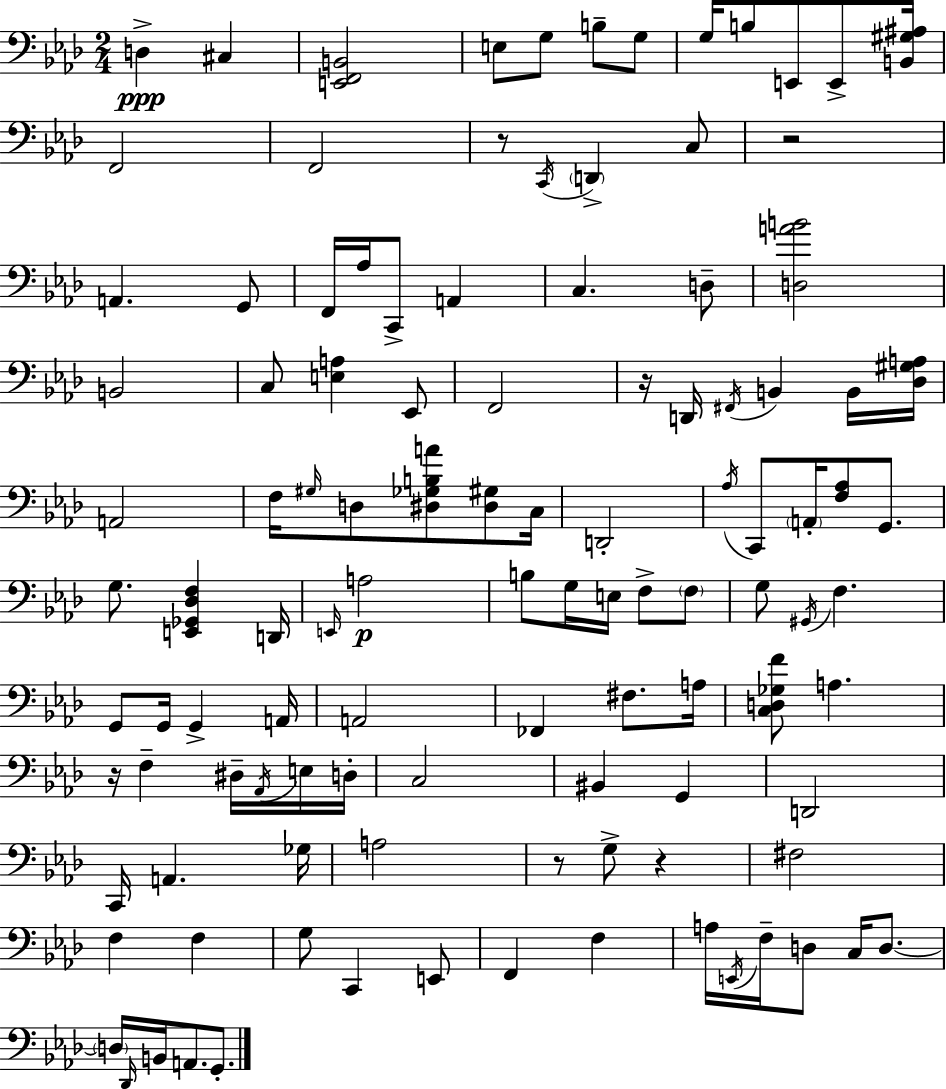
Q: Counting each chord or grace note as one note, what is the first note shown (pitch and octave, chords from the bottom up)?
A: D3